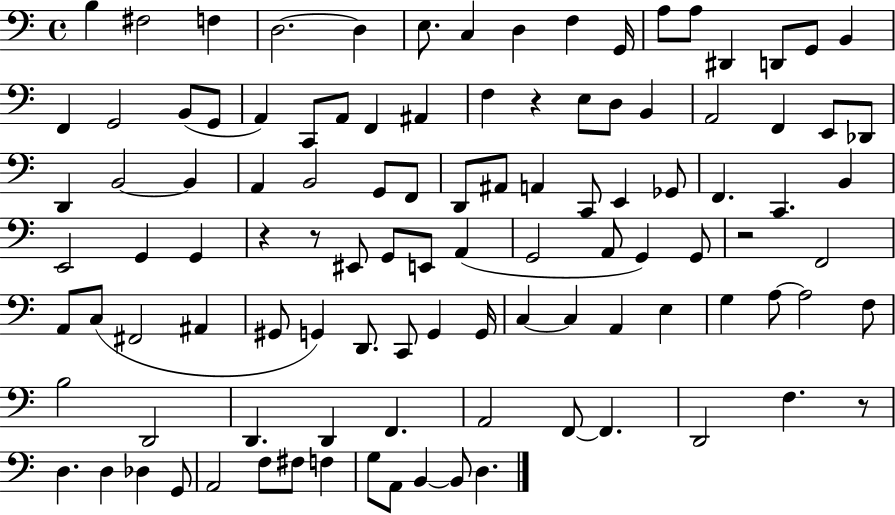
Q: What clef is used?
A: bass